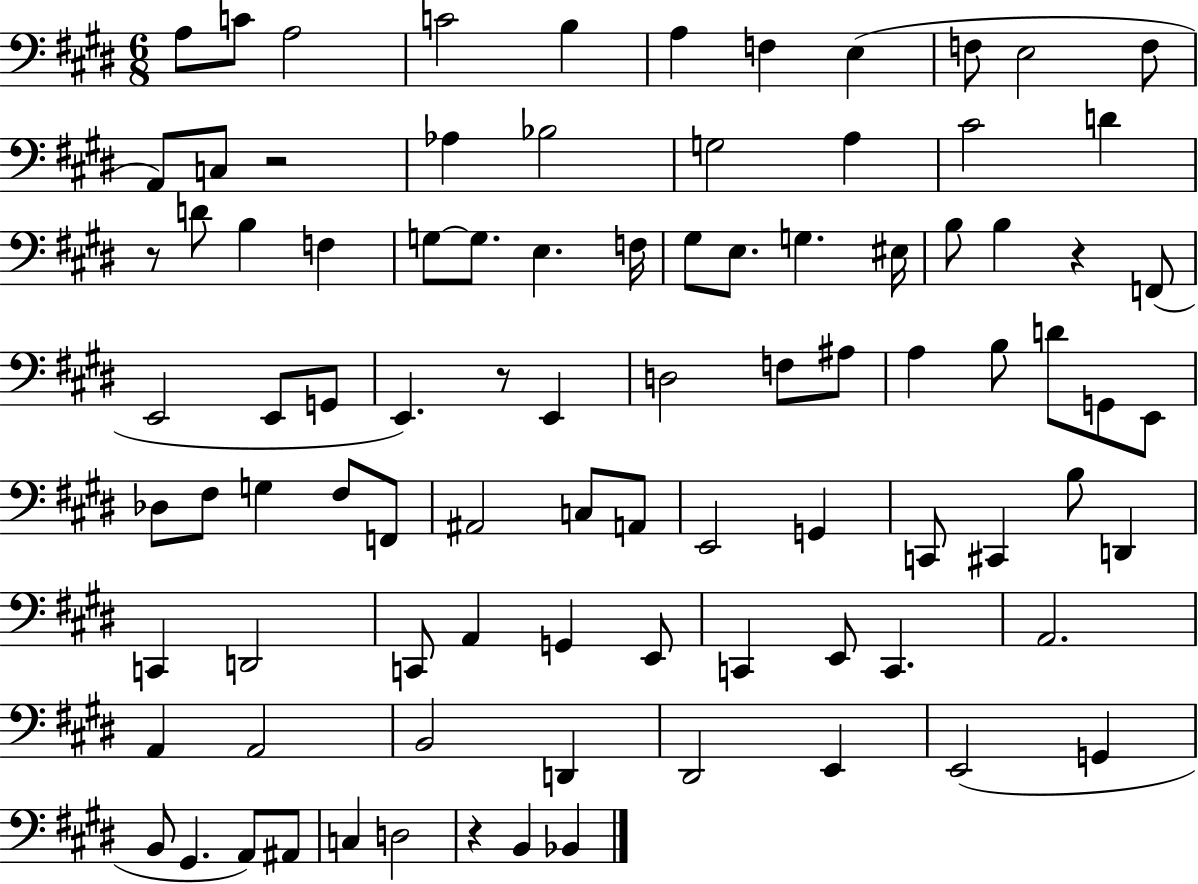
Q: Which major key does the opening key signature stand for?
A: E major